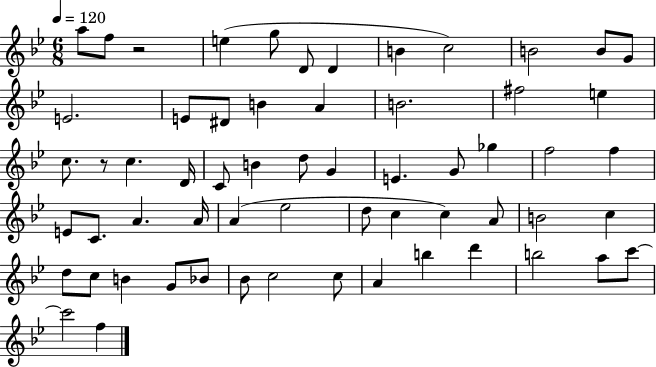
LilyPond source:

{
  \clef treble
  \numericTimeSignature
  \time 6/8
  \key bes \major
  \tempo 4 = 120
  a''8 f''8 r2 | e''4( g''8 d'8 d'4 | b'4 c''2) | b'2 b'8 g'8 | \break e'2. | e'8 dis'8 b'4 a'4 | b'2. | fis''2 e''4 | \break c''8. r8 c''4. d'16 | c'8 b'4 d''8 g'4 | e'4. g'8 ges''4 | f''2 f''4 | \break e'8 c'8. a'4. a'16 | a'4( ees''2 | d''8 c''4 c''4) a'8 | b'2 c''4 | \break d''8 c''8 b'4 g'8 bes'8 | bes'8 c''2 c''8 | a'4 b''4 d'''4 | b''2 a''8 c'''8~ | \break c'''2 f''4 | \bar "|."
}